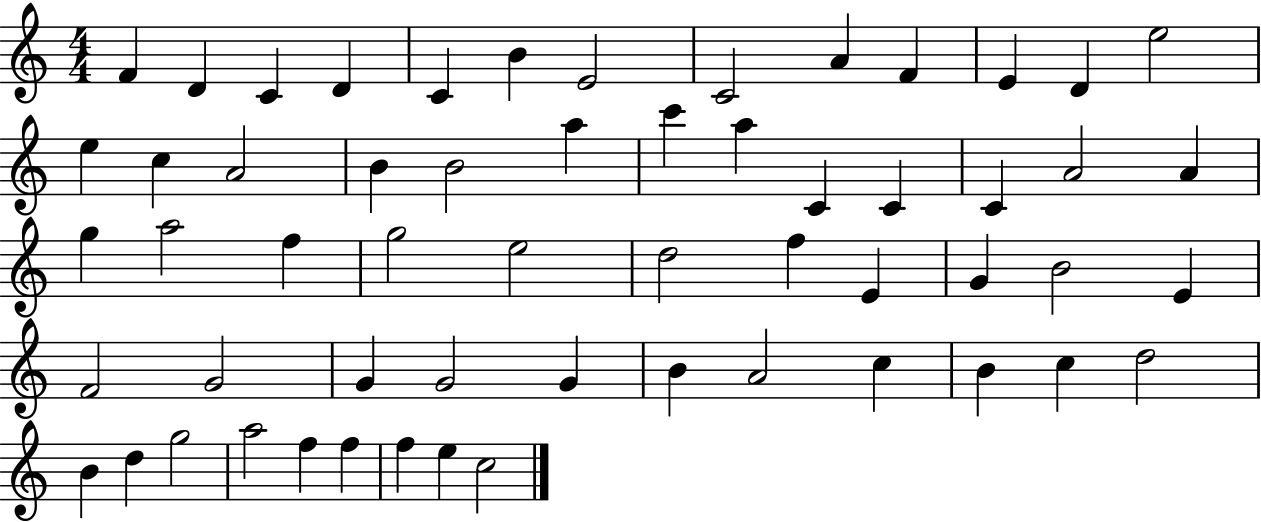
{
  \clef treble
  \numericTimeSignature
  \time 4/4
  \key c \major
  f'4 d'4 c'4 d'4 | c'4 b'4 e'2 | c'2 a'4 f'4 | e'4 d'4 e''2 | \break e''4 c''4 a'2 | b'4 b'2 a''4 | c'''4 a''4 c'4 c'4 | c'4 a'2 a'4 | \break g''4 a''2 f''4 | g''2 e''2 | d''2 f''4 e'4 | g'4 b'2 e'4 | \break f'2 g'2 | g'4 g'2 g'4 | b'4 a'2 c''4 | b'4 c''4 d''2 | \break b'4 d''4 g''2 | a''2 f''4 f''4 | f''4 e''4 c''2 | \bar "|."
}